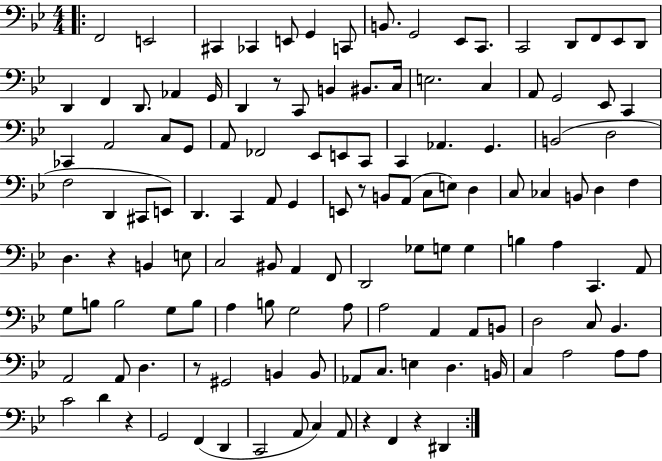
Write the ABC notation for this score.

X:1
T:
M:4/4
L:1/8
K:Bb clef=bass
|: F,,4 =E,,4 | ^C,,2 _C,,2 =E,, G,,2 =C,, | =B,,3/2 G,,4 E,, C,,3/2 | C,,4 D,, F,, E,, D,, |
D,,2 F,,2 D,,3/2 _A,,2 G,,/2 | D,,2 z C,, =B,,2 ^B,,3/2 C,/2 | =E,6 C,2 | A,, G,,4 E,, C,,2 |
_C,,2 A,,4 =C, G,, | A,, _F,,4 E,, =E,, C,, | C,,2 _A,,3 G,,3 | (=B,,4 D,4 |
F,4 D,,2 ^C,, =E,,) | D,,3 C,,2 A,, G,,2 | =E,, z =B,, (A,, C, =E,) D,2 | C, _C,2 =B,, D,2 F,2 |
D,3 z2 =B,,2 =E, | C,4 ^B,, A,,2 F,, | D,,4 _G, =G, =G,2 | =B,2 A,2 C,,3 A,, |
G, =B, =B,4 G, =B, | A,2 =B, G,4 A, | A,4 A,,2 A,, =B,, | D,4 C, B,,3 |
A,,4 A,, D,3 | z ^G,,4 =B,,2 =B,, | _A,, C,3/2 =E,2 D,3 =B,,/2 | C,2 A,4 A, A, |
C4 D2 z2 | G,,4 (F,,2 D,,2 | C,,4 A,, C,2) A,, | z2 F,,2 z2 ^D,,2 :|